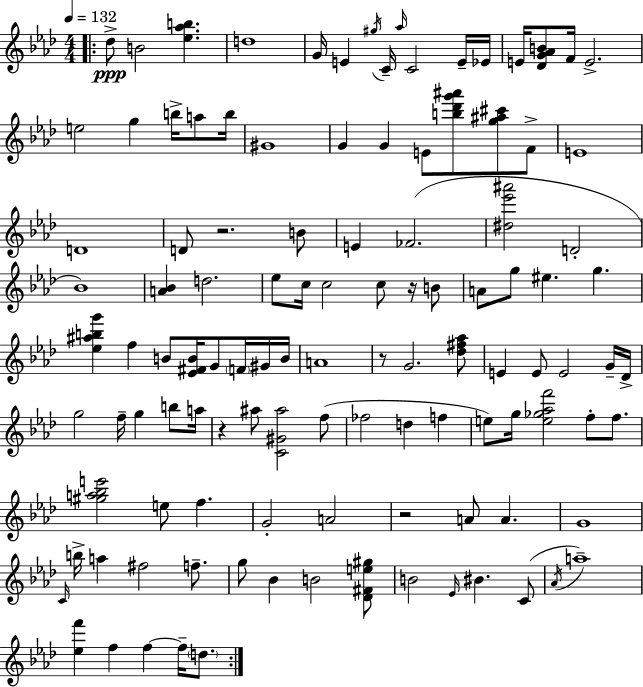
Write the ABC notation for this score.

X:1
T:
M:4/4
L:1/8
Q:1/4=132
K:Ab
|: !ppp!!accent!d =B4 [ea=b]3 | =d8 | G/2 =E2 {/^g/2} !tenuto!C/2 {a/2} C4 !tenuto!=E/2 _E/2 | =E/2 [DGA=B] F/2 !accent!=E6 |
=e4 g2 !accent!=b/2 =a =b/2 | ^G8 | G2 G2 =E [=bd'g'^a'] [g^a^c'] !accent!F | =E8 |
=D8 | =D z6 =B | =E2 (_F6 | [^de'^a']4 .=D4 |
B8) | [=AB]2 =d6 | e c/2 c4 c z/2 =B | =A g ^e3 g3 |
[e^a=bg']2 f2 =B [E^F=B]/2 G =F/2 ^G/2 =B/2 | =A8 | z G6 [d^fa] | =E2 =E =E4 !tenuto!G/2 !accent!D/2 |
g4 !tenuto!f/2 g2 =b =a/2 | z2 ^a [C^G^a]4 (f | _f4 =d2 =f2 | =e) g/2 [=e_gaf']4 .f f3/2 |
[^g=ab=e']4 =e f3 | .G4 =A4 | z4 =A =A3 | G8 |
{C/2} !accent!=b/2 =a2 ^f4 !tenuto!=f3/2 | g B2 =B4 [D^F=e^g] | =B4 {E/2} ^B3 (C | {/A/2} !tenuto!=a8) |
[ef']2 f2 f2- !tenuto!f/2 =d3/2 :|